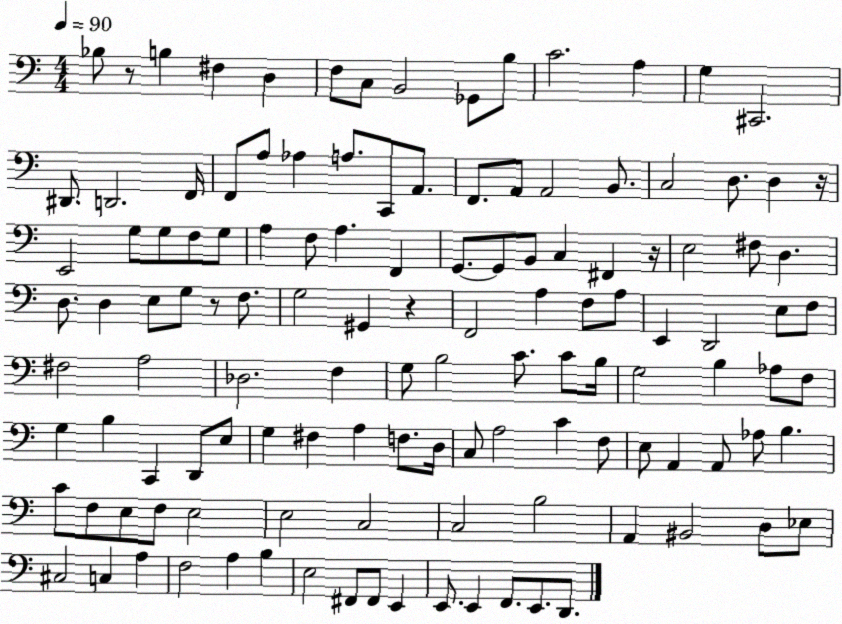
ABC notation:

X:1
T:
M:4/4
L:1/8
Q:1/4=90
K:C clef=bass
_B, z =B,2 ^F,2 D,2 | F, C, B,,4 _G,, B, | C6 A,2 | G,2 ^C,,6 |
^D,,3/2 =D,,6 F,,/2 | F,, A, _A,2 =A,3/2 C,, =A,,3/2 | F,,3/2 A,, A,,4 B,,3/2 | C,4 D,3/2 D,2 z/2 |
E,,4 G, G, F, G, | A,2 F, A,3 F,,2 | G,,3/2- G,, B,, C,2 ^F,,2 z/2 | E,4 ^F, D,3 |
D,3/2 D,2 E, G, z F,3/2 | G,4 ^G,,2 z2 | F,,4 A,2 F, A, | E,,2 D,,4 E, F, |
^F,4 A,4 | _D,6 F,2 | G, B,4 C3/2 C B,/2 | G,4 B,2 _A, F, |
G,2 B,2 C,,2 D,, E, | G,2 ^F,2 A,2 =F,3/2 D,/2 | C, A,4 C2 F, | E, A,,2 A,, _A, B,3 |
C F, E, F, E,4 | E,4 C,4 | C,4 B,4 | A,,2 ^B,,4 D, _E, |
^C,4 =C,2 A,2 | F,4 A,2 B,2 | E,4 ^F,, ^F,, E,,2 | E,,3/2 E,,2 F,,3/2 E,,3/2 D,,3/2 |]